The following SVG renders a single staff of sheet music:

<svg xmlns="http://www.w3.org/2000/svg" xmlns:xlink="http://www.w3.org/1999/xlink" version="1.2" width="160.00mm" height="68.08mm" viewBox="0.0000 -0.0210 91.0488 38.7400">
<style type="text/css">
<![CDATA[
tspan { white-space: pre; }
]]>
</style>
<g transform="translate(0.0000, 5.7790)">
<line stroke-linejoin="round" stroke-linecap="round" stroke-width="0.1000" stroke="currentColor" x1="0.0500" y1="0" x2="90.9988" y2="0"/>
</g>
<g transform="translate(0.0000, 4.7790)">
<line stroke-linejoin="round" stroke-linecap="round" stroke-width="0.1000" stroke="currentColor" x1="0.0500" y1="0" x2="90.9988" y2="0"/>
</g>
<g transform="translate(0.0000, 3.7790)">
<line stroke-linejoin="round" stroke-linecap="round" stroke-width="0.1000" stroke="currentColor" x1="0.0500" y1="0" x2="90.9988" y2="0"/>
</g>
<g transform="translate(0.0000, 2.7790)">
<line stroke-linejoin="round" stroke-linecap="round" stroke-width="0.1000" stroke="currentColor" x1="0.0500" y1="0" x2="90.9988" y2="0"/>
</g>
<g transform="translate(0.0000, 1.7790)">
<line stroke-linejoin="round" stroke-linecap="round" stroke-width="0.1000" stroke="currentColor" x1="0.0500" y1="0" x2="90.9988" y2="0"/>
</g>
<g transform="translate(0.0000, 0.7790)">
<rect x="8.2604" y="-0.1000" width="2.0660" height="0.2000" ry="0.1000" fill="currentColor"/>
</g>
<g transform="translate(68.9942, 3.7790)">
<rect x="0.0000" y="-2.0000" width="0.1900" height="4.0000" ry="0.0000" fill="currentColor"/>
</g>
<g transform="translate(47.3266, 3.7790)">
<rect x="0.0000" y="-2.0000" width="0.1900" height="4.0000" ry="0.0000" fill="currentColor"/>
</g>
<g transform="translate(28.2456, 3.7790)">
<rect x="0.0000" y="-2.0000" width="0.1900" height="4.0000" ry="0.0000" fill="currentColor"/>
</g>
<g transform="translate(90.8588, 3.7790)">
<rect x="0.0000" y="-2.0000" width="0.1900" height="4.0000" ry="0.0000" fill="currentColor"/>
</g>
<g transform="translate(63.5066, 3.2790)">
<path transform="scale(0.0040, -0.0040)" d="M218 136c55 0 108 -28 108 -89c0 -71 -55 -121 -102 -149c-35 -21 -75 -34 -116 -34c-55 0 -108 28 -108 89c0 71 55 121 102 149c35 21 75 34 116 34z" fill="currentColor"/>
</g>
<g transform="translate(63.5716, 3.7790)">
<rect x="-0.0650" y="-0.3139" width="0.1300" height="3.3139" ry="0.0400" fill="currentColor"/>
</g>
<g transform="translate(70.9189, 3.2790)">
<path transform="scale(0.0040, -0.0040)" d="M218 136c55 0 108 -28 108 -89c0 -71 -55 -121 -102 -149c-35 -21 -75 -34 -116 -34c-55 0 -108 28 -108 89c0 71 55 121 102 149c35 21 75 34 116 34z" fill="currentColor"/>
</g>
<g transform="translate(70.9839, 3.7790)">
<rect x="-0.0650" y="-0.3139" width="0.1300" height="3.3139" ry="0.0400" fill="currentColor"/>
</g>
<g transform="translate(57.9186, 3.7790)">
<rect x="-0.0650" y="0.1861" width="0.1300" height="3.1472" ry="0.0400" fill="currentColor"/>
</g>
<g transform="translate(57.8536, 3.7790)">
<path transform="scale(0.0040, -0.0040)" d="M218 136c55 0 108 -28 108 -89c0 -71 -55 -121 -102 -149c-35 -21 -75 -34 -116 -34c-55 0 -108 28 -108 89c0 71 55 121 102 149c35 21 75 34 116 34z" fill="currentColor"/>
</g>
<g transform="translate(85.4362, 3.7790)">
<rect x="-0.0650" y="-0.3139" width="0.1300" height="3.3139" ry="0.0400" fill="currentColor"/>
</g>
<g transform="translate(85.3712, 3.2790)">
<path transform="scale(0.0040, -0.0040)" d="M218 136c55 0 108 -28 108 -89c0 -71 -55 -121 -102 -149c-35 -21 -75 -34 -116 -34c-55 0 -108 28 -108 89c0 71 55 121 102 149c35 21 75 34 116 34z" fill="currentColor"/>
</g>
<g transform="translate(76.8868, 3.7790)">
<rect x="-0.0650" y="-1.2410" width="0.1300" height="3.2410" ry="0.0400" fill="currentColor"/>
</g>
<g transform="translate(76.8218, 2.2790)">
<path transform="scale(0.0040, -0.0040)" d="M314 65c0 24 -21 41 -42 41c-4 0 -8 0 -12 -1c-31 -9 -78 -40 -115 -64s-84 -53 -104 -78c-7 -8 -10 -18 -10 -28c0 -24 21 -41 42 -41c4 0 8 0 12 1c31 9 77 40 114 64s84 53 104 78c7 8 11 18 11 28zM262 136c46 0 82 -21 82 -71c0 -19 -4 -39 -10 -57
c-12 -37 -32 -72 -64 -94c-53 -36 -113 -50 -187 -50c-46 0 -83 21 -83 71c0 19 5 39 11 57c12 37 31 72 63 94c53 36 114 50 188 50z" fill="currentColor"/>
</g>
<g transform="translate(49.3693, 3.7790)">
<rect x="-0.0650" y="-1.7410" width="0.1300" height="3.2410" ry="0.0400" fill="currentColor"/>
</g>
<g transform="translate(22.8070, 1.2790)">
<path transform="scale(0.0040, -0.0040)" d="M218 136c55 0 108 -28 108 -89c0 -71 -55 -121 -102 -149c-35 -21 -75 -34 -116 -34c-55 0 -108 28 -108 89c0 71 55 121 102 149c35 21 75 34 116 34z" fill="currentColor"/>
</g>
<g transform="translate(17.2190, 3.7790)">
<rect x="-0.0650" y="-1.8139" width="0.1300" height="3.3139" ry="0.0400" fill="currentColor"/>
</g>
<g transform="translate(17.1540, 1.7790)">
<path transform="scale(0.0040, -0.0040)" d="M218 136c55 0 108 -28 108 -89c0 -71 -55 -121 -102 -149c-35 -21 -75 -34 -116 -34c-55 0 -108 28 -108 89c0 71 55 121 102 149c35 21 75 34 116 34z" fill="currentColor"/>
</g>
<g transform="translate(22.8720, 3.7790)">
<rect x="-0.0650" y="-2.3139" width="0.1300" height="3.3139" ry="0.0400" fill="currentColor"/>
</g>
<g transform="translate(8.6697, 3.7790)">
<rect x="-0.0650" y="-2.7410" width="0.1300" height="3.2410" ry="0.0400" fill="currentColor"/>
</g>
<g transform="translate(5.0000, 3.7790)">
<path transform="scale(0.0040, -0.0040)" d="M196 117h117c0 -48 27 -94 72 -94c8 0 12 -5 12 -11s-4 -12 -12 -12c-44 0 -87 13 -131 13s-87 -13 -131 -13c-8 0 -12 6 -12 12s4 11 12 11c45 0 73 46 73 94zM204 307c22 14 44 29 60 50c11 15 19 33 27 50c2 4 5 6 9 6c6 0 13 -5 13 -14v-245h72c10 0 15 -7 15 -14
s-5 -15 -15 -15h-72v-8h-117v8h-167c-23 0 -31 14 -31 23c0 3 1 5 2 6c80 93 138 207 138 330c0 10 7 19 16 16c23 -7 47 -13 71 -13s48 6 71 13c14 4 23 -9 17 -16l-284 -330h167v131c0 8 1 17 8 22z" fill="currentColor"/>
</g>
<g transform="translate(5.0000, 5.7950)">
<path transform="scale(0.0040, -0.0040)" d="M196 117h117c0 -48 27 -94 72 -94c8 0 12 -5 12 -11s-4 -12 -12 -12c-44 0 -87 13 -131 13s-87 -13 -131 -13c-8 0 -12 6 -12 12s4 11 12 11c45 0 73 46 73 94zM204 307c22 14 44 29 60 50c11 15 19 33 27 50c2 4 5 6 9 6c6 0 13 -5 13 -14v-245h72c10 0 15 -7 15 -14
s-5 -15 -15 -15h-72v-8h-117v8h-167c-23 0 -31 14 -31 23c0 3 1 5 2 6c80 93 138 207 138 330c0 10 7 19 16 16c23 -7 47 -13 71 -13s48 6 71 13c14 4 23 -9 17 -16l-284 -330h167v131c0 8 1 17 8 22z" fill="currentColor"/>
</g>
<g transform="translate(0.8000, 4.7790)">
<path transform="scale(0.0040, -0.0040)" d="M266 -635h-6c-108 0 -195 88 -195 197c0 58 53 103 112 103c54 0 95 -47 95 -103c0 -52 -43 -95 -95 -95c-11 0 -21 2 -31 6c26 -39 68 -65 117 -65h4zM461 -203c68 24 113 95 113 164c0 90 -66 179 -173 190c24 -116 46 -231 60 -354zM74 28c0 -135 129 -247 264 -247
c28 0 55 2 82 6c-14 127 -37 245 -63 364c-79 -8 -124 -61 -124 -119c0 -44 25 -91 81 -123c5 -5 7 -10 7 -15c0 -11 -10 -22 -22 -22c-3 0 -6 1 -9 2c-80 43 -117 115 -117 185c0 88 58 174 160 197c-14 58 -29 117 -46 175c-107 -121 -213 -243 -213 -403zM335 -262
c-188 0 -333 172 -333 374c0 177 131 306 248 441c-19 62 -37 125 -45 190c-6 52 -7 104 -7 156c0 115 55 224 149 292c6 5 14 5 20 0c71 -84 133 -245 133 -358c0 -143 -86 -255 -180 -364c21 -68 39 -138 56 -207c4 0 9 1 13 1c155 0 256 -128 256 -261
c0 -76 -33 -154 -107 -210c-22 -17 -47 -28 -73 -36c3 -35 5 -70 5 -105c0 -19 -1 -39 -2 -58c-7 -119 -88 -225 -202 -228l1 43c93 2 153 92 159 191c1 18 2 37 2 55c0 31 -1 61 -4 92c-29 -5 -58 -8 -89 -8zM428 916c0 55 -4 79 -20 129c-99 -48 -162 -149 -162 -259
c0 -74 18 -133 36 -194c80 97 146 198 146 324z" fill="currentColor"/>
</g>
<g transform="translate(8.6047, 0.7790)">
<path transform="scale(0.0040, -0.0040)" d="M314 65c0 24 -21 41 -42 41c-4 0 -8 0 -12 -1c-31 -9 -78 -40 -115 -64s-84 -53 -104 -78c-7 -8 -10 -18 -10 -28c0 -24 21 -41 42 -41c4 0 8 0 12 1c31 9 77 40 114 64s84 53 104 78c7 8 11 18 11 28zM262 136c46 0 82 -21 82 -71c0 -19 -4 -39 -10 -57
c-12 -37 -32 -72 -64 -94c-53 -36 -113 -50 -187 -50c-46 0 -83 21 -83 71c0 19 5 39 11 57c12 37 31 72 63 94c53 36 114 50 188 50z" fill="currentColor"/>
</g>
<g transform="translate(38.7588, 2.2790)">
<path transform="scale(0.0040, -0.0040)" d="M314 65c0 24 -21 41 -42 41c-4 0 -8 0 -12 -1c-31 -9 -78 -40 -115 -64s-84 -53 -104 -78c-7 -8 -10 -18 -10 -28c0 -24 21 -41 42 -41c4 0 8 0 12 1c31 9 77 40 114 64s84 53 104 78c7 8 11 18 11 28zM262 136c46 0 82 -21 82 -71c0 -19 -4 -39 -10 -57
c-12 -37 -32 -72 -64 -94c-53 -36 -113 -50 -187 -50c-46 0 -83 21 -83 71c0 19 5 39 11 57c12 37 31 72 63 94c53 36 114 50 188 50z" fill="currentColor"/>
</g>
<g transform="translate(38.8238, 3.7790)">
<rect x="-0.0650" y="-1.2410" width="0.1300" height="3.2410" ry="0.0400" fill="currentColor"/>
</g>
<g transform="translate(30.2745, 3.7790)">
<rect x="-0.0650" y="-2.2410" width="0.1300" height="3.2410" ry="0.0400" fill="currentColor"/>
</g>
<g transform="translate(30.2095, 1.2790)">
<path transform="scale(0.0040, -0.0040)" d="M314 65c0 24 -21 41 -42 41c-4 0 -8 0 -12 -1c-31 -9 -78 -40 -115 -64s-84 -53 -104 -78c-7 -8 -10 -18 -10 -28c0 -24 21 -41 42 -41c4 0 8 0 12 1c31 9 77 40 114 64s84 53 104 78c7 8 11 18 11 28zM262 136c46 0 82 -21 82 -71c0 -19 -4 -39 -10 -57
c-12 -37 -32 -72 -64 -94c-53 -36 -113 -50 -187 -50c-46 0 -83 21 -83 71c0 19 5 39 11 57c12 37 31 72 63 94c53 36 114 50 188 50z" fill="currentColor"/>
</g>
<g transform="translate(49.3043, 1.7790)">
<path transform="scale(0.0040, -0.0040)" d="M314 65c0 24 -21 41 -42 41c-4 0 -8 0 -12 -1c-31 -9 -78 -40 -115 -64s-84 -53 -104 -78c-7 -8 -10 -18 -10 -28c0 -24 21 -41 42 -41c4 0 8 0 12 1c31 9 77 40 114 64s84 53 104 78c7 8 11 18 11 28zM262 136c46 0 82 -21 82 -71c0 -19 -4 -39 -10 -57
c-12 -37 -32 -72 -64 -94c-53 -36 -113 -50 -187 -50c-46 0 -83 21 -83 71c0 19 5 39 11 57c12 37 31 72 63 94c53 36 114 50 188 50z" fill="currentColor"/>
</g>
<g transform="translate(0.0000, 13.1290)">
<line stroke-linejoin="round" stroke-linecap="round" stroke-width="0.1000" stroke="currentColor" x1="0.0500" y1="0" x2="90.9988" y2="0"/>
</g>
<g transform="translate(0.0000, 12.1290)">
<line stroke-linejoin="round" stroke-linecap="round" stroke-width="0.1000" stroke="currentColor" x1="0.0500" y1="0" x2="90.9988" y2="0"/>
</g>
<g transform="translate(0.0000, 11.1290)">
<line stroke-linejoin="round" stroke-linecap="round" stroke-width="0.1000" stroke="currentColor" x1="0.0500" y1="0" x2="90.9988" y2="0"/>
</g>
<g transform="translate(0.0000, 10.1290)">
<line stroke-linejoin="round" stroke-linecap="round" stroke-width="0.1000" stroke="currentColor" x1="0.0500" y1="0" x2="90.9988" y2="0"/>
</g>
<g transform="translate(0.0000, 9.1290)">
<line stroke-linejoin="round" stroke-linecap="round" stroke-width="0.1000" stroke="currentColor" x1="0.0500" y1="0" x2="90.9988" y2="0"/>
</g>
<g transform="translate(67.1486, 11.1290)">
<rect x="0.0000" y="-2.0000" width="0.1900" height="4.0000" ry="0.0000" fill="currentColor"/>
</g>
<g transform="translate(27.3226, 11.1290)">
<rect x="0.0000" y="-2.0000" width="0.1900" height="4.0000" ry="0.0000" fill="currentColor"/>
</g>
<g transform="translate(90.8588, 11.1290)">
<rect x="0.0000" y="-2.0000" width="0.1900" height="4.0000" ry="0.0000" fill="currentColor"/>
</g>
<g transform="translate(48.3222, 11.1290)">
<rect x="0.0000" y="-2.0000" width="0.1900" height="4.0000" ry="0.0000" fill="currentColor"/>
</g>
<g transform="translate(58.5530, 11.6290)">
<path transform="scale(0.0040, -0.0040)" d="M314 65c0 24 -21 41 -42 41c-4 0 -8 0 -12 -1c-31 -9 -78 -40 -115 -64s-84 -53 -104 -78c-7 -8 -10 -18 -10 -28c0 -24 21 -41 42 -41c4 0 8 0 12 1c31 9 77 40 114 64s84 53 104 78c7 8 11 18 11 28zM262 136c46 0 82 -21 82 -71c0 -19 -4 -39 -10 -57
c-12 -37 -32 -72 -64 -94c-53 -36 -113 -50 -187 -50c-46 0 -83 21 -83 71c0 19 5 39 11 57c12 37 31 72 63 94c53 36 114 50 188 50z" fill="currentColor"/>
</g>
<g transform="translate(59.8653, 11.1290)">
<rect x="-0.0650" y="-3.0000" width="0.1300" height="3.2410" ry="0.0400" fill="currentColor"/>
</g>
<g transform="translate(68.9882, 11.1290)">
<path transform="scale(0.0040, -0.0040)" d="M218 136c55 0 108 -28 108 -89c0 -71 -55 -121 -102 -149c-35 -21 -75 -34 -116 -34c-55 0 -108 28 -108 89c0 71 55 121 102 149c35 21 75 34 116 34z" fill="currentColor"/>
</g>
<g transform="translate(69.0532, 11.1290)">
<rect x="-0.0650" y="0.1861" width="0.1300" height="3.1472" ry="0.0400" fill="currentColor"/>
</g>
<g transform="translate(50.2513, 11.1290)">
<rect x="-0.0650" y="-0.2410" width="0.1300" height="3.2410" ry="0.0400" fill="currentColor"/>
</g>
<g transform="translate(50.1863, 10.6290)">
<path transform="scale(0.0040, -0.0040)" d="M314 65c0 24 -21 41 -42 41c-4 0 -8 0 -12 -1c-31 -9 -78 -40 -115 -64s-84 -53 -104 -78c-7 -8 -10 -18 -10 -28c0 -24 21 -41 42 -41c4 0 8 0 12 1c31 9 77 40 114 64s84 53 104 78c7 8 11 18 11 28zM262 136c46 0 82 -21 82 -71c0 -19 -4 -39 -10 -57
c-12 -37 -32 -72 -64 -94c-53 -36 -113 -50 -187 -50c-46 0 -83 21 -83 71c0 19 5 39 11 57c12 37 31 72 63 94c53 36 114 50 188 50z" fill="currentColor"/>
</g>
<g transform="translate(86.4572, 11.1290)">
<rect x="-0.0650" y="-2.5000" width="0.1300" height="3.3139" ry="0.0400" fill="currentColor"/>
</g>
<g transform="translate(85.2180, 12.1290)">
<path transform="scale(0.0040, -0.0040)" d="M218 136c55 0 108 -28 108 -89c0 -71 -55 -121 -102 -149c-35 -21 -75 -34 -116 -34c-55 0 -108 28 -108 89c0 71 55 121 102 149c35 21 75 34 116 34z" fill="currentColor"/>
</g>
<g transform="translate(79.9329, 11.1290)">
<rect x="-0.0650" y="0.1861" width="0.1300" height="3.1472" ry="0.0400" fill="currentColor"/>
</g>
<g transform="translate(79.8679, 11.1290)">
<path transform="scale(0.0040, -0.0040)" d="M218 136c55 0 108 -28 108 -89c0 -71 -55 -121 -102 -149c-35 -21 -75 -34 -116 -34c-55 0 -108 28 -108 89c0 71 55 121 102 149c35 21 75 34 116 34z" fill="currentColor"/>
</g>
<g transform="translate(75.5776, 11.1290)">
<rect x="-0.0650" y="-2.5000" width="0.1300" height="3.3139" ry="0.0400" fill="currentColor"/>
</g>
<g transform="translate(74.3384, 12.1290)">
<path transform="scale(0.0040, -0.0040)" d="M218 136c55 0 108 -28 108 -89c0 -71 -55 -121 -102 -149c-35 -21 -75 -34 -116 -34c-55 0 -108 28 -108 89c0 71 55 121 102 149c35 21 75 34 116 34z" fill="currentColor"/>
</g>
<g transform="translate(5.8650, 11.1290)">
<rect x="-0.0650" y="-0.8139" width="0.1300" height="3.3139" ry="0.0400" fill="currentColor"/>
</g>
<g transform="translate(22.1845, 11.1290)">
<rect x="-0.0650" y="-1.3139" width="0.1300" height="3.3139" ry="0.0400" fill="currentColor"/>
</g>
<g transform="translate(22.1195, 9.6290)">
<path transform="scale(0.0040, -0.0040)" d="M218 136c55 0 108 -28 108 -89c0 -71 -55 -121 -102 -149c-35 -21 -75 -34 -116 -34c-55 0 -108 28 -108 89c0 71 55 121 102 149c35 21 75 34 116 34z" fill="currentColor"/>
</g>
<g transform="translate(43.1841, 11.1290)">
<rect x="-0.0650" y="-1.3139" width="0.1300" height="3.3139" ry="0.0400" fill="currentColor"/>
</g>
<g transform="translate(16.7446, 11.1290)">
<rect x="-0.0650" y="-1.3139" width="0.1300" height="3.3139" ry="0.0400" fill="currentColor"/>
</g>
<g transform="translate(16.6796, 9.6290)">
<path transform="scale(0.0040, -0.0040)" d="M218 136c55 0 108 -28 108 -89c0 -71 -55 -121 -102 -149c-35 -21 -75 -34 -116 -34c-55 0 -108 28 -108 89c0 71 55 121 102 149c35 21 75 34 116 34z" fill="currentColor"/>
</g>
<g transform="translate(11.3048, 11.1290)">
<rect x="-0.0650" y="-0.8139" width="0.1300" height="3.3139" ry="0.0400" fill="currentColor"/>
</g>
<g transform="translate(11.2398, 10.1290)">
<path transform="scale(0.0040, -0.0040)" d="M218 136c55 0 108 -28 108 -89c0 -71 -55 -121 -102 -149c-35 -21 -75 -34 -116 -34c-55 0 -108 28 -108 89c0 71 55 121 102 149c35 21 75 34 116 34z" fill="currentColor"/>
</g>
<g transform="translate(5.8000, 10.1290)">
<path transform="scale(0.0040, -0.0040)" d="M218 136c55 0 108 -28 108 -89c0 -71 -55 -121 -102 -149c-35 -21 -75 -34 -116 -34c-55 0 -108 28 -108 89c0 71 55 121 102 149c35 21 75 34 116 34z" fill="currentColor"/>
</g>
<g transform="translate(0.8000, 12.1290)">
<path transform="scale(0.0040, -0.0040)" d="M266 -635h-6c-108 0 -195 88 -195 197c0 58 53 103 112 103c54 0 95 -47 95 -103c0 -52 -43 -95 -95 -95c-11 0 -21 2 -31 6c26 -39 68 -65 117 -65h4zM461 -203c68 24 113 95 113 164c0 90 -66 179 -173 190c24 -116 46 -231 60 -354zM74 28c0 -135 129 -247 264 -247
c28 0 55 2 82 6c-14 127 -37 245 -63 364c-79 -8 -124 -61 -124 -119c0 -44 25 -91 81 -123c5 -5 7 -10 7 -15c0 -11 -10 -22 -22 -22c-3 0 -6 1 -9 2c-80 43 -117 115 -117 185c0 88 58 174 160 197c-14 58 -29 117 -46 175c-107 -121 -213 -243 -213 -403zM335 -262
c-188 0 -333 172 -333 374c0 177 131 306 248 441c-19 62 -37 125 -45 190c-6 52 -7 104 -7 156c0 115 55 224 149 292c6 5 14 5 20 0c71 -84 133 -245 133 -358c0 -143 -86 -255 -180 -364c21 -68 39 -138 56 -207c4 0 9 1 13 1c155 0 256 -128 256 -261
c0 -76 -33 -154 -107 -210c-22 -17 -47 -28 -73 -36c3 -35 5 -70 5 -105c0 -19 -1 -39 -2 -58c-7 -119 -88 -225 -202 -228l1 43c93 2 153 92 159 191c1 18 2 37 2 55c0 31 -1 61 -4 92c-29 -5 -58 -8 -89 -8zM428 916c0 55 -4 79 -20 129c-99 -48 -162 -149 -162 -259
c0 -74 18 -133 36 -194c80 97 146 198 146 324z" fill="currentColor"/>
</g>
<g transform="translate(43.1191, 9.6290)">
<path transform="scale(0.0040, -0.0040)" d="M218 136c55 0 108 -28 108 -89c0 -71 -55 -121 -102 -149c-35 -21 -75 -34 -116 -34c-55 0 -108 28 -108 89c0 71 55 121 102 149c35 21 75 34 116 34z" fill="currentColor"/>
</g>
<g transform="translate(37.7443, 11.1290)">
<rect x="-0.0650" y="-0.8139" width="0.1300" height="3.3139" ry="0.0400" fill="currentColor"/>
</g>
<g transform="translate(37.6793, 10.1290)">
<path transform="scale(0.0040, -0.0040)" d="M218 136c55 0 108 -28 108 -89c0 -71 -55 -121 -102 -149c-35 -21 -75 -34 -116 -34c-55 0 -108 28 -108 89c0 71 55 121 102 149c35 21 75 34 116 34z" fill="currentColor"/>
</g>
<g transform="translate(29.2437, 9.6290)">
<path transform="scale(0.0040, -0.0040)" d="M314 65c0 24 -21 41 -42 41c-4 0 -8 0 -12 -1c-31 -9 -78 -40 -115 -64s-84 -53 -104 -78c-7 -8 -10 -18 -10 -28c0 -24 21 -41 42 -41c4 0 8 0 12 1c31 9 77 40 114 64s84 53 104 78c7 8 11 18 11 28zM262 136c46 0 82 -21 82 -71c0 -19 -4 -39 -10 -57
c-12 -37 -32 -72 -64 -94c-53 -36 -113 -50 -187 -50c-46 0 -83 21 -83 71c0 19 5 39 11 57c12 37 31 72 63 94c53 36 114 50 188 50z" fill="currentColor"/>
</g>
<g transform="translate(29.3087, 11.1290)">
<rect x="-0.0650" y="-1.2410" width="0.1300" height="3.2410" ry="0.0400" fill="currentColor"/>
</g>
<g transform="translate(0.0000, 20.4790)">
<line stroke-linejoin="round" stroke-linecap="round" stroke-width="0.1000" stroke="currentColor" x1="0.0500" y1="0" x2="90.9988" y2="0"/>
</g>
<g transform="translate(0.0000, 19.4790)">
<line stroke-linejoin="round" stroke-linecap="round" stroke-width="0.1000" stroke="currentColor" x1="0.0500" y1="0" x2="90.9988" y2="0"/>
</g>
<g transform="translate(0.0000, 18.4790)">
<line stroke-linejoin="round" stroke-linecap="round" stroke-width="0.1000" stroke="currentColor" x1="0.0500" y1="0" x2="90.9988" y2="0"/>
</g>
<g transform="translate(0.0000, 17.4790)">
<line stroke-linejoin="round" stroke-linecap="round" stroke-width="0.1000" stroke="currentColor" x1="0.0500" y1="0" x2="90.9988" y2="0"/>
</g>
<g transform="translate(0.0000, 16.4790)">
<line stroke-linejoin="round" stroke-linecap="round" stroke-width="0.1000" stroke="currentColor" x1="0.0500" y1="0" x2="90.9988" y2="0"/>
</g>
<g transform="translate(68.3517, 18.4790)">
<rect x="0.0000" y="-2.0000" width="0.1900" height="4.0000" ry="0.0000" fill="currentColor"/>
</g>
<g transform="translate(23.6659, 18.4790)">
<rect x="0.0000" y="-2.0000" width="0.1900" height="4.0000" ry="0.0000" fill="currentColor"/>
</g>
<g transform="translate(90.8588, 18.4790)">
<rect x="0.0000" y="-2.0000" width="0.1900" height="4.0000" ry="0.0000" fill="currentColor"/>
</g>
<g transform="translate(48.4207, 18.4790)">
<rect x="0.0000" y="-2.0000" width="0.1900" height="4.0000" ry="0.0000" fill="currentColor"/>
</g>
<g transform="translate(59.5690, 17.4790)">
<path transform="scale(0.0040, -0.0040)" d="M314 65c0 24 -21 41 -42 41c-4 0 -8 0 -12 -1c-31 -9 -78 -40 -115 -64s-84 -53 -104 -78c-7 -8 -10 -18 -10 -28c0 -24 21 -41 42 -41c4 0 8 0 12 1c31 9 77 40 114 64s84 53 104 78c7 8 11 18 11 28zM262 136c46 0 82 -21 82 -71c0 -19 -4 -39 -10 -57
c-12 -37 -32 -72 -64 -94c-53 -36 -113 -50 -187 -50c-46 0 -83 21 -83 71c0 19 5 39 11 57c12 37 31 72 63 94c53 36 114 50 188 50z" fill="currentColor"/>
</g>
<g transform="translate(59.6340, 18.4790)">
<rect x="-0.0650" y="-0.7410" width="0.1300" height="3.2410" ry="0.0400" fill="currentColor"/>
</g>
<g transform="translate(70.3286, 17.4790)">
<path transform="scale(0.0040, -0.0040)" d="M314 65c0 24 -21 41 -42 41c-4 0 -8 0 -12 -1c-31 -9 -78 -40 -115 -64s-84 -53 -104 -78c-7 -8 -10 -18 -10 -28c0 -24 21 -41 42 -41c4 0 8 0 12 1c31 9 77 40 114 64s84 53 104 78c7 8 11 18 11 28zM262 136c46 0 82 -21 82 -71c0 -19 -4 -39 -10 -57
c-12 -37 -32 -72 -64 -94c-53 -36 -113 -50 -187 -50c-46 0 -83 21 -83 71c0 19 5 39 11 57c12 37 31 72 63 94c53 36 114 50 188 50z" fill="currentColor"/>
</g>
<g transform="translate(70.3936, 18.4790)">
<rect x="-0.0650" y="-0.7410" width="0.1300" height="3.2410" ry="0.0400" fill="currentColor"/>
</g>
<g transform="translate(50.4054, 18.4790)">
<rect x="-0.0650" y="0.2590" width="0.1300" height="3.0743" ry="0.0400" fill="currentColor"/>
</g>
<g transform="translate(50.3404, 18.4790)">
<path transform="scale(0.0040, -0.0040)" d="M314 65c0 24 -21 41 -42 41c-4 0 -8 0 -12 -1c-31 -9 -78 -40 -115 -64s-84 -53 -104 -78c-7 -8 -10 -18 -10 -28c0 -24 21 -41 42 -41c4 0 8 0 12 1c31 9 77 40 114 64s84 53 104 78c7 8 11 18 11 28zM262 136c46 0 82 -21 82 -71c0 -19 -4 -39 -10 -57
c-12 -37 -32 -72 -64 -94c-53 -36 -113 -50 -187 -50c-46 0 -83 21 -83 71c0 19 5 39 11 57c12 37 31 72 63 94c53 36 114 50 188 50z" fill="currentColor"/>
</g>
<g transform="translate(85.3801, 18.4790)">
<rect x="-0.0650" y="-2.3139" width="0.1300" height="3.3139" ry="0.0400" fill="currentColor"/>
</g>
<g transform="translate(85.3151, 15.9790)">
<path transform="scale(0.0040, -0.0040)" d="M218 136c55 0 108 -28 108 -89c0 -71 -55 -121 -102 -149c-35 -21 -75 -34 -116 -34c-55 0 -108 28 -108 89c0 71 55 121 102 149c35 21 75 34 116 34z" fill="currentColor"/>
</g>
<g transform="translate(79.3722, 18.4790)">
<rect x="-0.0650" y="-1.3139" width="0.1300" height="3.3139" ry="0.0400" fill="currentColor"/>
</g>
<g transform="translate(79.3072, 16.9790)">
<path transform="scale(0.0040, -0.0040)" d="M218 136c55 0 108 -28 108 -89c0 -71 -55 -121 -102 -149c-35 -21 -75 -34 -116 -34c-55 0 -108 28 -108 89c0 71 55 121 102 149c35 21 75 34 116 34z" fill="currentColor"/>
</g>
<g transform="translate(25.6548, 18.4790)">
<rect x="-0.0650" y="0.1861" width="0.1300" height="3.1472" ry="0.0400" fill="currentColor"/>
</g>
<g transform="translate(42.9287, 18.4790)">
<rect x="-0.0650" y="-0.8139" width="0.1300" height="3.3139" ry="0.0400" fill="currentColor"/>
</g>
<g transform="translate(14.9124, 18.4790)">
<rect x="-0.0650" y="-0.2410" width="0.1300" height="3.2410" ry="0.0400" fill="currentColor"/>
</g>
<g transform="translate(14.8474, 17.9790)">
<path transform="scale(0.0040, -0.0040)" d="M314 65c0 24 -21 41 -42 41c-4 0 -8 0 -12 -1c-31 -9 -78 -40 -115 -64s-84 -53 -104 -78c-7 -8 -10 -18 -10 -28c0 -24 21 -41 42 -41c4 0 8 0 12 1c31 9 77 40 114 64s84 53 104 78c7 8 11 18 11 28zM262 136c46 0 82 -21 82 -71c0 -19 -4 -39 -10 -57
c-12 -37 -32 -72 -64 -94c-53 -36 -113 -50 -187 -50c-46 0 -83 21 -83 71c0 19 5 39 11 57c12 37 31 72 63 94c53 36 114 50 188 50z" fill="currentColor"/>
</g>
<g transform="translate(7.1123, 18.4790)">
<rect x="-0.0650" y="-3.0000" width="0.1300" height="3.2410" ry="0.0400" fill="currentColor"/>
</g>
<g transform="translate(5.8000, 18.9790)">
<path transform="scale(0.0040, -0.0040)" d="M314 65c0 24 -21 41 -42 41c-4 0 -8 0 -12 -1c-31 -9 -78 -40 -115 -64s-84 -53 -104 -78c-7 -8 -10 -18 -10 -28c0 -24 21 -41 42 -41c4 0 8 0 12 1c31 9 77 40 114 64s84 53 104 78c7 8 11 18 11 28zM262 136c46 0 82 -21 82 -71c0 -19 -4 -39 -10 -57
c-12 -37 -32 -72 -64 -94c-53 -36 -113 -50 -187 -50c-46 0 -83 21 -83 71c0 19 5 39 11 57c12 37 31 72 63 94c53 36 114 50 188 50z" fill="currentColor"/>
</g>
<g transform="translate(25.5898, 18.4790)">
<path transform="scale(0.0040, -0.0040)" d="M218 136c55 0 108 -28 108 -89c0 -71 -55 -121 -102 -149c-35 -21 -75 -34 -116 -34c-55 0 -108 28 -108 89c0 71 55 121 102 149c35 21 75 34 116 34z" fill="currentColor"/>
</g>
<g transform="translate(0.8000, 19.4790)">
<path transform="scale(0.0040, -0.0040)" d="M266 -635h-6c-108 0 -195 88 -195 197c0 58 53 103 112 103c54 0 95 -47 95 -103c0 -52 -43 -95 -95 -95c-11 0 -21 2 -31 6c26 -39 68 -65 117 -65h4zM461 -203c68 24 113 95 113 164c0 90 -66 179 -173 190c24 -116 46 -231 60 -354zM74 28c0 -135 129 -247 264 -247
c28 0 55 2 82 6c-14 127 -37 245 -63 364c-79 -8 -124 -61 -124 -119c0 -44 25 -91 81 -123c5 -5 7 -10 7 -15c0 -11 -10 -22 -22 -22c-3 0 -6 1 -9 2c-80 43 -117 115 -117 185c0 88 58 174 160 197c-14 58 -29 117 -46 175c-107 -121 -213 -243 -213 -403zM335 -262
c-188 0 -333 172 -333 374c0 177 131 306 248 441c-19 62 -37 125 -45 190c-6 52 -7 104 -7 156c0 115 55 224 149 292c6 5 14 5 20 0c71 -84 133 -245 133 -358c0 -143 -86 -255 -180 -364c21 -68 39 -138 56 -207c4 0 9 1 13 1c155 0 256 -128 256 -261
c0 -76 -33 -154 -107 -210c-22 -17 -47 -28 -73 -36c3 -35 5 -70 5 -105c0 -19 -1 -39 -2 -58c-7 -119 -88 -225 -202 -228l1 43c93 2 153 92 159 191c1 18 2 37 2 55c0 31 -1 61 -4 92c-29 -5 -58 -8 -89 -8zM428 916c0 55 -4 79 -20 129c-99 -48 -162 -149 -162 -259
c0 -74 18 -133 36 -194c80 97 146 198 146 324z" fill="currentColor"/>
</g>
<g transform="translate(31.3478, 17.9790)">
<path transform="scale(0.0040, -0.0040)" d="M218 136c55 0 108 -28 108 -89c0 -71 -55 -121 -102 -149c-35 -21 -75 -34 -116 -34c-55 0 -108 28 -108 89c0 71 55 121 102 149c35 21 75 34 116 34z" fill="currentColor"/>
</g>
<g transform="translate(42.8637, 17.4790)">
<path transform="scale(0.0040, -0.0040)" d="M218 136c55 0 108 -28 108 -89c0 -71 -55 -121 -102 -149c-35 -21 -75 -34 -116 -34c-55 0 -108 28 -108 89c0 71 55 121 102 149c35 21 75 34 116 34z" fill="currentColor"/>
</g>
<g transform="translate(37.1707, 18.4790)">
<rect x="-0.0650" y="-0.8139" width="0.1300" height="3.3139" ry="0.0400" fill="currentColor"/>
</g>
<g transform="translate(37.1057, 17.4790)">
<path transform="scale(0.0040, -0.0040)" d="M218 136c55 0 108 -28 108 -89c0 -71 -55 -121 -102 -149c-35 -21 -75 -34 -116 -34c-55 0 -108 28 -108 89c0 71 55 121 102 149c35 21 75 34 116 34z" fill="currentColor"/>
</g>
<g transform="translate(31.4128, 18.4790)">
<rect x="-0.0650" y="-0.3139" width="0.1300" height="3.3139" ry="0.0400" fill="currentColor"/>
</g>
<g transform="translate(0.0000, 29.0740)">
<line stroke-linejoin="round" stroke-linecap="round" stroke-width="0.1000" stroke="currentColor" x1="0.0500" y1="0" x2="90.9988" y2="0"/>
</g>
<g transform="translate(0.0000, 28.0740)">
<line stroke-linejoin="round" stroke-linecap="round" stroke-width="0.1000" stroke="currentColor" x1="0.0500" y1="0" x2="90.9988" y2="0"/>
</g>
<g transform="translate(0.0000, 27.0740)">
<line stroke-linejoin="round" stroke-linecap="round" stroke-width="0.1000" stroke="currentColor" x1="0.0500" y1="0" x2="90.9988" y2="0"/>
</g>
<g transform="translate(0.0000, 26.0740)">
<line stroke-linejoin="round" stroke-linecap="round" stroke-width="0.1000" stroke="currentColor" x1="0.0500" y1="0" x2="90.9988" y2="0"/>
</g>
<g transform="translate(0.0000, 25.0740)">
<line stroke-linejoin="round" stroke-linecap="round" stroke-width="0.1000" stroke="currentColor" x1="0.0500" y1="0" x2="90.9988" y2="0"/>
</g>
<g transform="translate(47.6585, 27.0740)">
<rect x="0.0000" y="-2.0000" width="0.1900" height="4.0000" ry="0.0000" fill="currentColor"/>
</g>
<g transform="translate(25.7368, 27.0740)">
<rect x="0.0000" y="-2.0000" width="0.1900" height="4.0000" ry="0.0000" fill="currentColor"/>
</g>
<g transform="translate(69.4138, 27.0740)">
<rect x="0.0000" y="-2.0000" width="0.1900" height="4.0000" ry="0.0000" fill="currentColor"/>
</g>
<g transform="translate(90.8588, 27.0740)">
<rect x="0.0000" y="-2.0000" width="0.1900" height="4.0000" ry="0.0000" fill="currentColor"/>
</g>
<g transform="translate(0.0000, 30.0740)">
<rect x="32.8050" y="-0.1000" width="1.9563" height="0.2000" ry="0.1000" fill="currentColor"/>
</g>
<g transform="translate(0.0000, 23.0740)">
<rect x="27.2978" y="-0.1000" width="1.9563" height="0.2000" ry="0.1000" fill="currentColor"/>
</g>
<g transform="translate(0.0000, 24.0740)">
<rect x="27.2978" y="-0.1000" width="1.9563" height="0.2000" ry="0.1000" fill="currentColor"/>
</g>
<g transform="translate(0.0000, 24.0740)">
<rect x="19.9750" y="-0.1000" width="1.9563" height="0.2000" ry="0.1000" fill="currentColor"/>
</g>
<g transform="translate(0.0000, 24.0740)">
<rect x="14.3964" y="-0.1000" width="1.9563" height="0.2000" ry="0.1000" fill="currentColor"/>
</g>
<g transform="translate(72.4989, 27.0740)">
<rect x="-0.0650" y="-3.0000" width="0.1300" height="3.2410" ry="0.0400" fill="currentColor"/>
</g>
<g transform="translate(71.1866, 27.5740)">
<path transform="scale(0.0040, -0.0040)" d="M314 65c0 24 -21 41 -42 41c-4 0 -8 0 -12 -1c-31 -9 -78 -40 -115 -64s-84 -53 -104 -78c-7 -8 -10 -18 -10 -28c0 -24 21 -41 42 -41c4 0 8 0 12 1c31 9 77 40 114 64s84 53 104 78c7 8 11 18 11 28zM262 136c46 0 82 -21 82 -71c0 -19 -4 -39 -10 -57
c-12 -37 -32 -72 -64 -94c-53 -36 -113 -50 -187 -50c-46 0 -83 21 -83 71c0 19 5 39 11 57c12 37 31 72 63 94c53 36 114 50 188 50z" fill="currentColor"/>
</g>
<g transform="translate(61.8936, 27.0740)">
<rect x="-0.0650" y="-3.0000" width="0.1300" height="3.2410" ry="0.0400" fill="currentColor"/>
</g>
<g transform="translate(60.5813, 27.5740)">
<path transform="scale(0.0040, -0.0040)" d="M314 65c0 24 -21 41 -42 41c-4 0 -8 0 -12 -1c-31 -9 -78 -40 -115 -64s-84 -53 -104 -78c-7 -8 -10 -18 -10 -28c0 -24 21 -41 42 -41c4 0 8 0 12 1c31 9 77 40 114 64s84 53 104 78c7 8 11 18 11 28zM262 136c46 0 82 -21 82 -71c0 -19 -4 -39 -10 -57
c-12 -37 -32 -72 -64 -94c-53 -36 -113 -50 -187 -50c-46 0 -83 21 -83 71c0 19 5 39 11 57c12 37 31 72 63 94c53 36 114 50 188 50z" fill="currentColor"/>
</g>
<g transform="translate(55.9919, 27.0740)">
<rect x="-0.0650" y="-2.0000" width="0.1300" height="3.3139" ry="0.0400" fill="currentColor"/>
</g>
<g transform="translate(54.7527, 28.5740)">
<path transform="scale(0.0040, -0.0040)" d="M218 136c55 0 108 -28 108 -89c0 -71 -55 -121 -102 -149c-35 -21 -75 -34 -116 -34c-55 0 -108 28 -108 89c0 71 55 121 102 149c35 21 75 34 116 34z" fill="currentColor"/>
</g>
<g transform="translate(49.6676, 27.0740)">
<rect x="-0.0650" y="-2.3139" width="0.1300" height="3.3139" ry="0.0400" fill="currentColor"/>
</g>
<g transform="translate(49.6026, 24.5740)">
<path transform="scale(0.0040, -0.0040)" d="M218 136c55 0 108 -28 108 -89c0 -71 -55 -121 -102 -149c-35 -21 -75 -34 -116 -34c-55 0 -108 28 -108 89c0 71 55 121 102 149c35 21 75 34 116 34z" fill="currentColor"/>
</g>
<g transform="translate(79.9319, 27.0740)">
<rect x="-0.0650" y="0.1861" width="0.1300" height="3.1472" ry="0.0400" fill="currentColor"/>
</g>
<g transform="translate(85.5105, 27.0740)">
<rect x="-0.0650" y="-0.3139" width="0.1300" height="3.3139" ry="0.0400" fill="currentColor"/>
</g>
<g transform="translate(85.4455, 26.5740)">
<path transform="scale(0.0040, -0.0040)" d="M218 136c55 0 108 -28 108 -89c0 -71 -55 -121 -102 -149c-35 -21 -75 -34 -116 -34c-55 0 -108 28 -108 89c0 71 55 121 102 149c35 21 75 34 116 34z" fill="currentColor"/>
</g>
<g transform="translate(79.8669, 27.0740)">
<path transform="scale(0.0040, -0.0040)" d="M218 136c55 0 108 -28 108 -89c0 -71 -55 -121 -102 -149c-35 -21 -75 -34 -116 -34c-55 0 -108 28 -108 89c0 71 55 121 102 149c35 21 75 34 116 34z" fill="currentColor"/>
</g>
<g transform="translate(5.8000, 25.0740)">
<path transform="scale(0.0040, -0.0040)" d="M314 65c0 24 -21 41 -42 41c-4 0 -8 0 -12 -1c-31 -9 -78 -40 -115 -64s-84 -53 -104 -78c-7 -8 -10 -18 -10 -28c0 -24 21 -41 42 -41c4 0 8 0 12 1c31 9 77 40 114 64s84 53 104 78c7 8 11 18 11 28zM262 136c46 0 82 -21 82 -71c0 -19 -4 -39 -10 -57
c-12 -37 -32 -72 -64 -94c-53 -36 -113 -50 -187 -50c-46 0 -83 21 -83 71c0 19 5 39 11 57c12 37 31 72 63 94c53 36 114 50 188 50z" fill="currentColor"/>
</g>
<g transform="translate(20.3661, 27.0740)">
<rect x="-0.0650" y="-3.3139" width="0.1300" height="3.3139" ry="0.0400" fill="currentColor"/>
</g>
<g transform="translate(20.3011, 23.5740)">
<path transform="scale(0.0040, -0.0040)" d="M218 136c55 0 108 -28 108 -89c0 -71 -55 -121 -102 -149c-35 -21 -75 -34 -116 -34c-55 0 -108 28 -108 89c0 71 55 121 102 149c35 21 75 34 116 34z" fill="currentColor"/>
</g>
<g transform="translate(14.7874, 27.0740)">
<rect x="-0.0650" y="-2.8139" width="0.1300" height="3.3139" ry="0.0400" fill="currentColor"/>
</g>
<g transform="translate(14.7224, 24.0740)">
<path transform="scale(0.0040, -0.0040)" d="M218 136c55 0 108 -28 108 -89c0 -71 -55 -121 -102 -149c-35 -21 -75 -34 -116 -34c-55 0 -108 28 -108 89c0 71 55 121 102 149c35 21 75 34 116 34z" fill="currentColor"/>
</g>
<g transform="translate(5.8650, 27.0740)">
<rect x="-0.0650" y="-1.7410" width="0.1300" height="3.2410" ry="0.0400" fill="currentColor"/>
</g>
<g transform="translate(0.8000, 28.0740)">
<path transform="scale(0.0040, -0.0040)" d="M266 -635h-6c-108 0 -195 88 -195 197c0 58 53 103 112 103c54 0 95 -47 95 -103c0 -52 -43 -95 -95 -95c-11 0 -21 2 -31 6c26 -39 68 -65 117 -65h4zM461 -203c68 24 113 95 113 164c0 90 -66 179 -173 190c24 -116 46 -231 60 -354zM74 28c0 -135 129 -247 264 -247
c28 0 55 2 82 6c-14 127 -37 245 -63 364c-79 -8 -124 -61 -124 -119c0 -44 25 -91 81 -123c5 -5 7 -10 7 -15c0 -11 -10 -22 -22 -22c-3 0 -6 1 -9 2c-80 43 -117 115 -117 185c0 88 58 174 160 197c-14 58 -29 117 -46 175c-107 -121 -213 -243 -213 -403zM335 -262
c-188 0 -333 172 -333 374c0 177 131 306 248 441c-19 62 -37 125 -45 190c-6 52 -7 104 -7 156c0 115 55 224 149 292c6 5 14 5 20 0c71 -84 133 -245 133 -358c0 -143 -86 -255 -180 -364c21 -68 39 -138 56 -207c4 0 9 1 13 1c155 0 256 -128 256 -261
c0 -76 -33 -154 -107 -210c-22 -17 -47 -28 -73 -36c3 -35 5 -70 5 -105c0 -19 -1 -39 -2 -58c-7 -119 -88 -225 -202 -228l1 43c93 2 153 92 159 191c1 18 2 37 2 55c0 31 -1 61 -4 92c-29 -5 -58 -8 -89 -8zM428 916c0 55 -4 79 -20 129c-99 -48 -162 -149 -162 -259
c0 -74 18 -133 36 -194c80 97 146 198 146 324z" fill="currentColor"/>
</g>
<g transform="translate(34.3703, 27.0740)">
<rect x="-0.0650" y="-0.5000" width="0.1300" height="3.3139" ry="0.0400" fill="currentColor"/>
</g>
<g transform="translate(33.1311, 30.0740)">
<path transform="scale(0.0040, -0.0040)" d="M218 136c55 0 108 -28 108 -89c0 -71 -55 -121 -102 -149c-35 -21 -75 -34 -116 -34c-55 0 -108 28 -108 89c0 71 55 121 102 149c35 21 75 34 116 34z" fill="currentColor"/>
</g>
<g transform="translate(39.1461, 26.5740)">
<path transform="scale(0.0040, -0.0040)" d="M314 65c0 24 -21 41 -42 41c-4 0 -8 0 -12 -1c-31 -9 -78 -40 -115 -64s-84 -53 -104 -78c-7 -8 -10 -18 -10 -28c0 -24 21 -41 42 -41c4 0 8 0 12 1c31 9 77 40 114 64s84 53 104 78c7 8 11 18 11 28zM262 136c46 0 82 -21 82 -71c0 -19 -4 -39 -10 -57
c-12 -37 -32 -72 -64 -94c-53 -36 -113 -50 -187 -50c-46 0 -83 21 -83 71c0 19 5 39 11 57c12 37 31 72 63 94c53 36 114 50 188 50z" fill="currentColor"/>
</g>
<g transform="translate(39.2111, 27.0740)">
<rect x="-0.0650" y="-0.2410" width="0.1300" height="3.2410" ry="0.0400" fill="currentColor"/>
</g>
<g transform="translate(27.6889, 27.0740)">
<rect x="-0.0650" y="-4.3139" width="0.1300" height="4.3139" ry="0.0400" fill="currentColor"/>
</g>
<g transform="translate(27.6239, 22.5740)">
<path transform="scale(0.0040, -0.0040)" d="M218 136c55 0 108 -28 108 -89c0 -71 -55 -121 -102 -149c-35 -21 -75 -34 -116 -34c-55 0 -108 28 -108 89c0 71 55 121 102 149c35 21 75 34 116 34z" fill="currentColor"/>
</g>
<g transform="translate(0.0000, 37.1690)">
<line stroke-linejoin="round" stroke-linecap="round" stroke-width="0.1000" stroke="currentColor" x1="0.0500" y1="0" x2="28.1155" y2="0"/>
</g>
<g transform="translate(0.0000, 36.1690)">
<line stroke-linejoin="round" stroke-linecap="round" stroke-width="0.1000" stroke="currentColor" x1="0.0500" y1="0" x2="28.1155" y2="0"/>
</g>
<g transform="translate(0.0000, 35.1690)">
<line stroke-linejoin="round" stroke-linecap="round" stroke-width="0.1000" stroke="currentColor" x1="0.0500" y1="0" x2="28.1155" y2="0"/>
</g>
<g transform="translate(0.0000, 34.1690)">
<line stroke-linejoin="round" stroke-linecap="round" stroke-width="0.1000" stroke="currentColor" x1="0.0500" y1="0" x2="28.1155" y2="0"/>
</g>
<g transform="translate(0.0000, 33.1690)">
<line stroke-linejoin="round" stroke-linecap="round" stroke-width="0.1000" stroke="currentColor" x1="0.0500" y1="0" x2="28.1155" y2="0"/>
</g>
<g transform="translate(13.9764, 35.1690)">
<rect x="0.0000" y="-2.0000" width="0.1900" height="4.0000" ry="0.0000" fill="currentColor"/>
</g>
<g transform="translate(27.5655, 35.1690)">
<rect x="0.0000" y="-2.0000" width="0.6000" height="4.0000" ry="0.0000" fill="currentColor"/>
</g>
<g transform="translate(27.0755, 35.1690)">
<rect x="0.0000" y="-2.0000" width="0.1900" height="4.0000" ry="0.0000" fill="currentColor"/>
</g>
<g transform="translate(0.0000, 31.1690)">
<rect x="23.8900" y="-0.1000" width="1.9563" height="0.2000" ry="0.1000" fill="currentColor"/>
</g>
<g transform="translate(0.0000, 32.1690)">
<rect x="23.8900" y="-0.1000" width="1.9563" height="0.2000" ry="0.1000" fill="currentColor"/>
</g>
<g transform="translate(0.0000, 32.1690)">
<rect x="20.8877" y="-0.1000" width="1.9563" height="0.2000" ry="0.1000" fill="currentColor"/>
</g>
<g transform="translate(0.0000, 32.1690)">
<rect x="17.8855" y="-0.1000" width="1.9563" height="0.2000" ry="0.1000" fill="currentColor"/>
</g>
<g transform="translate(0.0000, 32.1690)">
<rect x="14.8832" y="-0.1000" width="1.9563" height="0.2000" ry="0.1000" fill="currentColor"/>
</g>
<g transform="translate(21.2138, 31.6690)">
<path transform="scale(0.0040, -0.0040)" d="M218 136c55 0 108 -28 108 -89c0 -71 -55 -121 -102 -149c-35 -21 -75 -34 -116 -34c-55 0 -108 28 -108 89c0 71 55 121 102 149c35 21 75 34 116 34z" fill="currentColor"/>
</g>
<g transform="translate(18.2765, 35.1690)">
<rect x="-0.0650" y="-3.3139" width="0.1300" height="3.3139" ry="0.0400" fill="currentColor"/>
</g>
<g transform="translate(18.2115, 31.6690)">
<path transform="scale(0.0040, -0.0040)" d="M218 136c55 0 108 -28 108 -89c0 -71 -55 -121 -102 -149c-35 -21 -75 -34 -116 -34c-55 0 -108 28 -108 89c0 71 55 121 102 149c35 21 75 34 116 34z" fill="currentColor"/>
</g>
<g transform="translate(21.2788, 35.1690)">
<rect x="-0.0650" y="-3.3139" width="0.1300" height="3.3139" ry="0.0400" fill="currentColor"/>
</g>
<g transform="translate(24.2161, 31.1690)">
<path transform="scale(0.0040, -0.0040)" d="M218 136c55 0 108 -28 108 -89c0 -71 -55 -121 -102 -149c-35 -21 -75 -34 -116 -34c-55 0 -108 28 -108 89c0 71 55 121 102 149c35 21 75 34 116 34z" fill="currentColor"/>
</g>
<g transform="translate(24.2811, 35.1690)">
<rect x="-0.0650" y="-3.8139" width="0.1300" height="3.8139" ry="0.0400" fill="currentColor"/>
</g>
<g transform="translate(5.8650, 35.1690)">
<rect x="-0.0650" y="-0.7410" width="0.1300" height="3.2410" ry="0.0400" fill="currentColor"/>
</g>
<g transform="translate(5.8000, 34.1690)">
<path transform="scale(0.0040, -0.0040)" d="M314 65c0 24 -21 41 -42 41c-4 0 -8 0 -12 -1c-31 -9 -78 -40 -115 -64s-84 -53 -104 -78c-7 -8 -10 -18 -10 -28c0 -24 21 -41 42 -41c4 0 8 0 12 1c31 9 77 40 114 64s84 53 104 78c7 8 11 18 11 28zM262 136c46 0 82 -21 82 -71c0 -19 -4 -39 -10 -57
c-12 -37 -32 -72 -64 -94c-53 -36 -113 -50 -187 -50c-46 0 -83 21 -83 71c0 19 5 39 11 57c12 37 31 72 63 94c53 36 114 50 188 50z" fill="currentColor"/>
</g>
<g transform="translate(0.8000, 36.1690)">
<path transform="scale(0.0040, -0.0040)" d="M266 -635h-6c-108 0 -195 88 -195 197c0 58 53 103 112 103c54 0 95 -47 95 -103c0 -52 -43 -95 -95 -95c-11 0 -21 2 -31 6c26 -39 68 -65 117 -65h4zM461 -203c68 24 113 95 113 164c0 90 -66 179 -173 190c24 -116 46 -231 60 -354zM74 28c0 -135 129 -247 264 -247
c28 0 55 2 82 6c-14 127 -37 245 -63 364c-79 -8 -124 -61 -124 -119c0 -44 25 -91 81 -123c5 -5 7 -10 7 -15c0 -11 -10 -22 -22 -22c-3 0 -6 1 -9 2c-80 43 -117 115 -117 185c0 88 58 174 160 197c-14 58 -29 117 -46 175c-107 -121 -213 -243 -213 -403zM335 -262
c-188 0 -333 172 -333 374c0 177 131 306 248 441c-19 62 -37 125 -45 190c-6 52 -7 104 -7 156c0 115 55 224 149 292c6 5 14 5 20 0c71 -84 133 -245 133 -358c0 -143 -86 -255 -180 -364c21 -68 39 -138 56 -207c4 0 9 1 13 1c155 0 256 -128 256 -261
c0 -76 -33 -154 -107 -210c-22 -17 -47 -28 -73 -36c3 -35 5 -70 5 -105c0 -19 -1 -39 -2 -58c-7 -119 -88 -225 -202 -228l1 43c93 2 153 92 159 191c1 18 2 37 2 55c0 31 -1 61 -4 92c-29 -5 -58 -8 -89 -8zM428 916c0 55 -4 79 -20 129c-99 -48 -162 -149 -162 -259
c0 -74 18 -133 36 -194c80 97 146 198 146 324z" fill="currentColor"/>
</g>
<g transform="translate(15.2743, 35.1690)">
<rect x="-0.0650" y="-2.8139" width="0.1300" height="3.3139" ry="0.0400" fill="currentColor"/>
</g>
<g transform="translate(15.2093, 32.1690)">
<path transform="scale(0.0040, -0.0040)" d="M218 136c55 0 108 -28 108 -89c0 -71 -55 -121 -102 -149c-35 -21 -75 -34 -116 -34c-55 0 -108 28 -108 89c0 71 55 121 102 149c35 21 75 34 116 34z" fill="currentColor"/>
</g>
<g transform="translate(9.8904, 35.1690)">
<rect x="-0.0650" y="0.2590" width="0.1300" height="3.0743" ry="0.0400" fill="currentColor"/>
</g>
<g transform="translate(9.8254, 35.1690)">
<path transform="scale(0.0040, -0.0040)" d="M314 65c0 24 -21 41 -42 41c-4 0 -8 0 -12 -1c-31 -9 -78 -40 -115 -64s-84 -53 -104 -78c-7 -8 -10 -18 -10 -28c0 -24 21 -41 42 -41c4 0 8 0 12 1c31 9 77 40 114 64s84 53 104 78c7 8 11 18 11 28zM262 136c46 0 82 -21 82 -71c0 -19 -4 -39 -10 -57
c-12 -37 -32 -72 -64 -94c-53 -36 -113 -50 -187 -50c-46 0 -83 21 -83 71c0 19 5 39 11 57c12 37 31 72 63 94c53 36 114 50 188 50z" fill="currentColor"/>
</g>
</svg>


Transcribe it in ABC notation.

X:1
T:
M:4/4
L:1/8
K:C
a4 f2 g2 | g4 e4 | f4 B2 c2 | c2 e4 c2 |
d2 d2 e2 e2 | e4 d2 e2 | c4 A4 | B2 G2 B2 G2 |
A4 c4 | B2 c2 d2 d2 | B4 d4 | d4 e2 g2 |
f4 a2 b2 | d'2 C2 c4 | g2 F2 A4 | A4 B2 c2 |
d4 B4 | a2 b2 b2 c'2 |]